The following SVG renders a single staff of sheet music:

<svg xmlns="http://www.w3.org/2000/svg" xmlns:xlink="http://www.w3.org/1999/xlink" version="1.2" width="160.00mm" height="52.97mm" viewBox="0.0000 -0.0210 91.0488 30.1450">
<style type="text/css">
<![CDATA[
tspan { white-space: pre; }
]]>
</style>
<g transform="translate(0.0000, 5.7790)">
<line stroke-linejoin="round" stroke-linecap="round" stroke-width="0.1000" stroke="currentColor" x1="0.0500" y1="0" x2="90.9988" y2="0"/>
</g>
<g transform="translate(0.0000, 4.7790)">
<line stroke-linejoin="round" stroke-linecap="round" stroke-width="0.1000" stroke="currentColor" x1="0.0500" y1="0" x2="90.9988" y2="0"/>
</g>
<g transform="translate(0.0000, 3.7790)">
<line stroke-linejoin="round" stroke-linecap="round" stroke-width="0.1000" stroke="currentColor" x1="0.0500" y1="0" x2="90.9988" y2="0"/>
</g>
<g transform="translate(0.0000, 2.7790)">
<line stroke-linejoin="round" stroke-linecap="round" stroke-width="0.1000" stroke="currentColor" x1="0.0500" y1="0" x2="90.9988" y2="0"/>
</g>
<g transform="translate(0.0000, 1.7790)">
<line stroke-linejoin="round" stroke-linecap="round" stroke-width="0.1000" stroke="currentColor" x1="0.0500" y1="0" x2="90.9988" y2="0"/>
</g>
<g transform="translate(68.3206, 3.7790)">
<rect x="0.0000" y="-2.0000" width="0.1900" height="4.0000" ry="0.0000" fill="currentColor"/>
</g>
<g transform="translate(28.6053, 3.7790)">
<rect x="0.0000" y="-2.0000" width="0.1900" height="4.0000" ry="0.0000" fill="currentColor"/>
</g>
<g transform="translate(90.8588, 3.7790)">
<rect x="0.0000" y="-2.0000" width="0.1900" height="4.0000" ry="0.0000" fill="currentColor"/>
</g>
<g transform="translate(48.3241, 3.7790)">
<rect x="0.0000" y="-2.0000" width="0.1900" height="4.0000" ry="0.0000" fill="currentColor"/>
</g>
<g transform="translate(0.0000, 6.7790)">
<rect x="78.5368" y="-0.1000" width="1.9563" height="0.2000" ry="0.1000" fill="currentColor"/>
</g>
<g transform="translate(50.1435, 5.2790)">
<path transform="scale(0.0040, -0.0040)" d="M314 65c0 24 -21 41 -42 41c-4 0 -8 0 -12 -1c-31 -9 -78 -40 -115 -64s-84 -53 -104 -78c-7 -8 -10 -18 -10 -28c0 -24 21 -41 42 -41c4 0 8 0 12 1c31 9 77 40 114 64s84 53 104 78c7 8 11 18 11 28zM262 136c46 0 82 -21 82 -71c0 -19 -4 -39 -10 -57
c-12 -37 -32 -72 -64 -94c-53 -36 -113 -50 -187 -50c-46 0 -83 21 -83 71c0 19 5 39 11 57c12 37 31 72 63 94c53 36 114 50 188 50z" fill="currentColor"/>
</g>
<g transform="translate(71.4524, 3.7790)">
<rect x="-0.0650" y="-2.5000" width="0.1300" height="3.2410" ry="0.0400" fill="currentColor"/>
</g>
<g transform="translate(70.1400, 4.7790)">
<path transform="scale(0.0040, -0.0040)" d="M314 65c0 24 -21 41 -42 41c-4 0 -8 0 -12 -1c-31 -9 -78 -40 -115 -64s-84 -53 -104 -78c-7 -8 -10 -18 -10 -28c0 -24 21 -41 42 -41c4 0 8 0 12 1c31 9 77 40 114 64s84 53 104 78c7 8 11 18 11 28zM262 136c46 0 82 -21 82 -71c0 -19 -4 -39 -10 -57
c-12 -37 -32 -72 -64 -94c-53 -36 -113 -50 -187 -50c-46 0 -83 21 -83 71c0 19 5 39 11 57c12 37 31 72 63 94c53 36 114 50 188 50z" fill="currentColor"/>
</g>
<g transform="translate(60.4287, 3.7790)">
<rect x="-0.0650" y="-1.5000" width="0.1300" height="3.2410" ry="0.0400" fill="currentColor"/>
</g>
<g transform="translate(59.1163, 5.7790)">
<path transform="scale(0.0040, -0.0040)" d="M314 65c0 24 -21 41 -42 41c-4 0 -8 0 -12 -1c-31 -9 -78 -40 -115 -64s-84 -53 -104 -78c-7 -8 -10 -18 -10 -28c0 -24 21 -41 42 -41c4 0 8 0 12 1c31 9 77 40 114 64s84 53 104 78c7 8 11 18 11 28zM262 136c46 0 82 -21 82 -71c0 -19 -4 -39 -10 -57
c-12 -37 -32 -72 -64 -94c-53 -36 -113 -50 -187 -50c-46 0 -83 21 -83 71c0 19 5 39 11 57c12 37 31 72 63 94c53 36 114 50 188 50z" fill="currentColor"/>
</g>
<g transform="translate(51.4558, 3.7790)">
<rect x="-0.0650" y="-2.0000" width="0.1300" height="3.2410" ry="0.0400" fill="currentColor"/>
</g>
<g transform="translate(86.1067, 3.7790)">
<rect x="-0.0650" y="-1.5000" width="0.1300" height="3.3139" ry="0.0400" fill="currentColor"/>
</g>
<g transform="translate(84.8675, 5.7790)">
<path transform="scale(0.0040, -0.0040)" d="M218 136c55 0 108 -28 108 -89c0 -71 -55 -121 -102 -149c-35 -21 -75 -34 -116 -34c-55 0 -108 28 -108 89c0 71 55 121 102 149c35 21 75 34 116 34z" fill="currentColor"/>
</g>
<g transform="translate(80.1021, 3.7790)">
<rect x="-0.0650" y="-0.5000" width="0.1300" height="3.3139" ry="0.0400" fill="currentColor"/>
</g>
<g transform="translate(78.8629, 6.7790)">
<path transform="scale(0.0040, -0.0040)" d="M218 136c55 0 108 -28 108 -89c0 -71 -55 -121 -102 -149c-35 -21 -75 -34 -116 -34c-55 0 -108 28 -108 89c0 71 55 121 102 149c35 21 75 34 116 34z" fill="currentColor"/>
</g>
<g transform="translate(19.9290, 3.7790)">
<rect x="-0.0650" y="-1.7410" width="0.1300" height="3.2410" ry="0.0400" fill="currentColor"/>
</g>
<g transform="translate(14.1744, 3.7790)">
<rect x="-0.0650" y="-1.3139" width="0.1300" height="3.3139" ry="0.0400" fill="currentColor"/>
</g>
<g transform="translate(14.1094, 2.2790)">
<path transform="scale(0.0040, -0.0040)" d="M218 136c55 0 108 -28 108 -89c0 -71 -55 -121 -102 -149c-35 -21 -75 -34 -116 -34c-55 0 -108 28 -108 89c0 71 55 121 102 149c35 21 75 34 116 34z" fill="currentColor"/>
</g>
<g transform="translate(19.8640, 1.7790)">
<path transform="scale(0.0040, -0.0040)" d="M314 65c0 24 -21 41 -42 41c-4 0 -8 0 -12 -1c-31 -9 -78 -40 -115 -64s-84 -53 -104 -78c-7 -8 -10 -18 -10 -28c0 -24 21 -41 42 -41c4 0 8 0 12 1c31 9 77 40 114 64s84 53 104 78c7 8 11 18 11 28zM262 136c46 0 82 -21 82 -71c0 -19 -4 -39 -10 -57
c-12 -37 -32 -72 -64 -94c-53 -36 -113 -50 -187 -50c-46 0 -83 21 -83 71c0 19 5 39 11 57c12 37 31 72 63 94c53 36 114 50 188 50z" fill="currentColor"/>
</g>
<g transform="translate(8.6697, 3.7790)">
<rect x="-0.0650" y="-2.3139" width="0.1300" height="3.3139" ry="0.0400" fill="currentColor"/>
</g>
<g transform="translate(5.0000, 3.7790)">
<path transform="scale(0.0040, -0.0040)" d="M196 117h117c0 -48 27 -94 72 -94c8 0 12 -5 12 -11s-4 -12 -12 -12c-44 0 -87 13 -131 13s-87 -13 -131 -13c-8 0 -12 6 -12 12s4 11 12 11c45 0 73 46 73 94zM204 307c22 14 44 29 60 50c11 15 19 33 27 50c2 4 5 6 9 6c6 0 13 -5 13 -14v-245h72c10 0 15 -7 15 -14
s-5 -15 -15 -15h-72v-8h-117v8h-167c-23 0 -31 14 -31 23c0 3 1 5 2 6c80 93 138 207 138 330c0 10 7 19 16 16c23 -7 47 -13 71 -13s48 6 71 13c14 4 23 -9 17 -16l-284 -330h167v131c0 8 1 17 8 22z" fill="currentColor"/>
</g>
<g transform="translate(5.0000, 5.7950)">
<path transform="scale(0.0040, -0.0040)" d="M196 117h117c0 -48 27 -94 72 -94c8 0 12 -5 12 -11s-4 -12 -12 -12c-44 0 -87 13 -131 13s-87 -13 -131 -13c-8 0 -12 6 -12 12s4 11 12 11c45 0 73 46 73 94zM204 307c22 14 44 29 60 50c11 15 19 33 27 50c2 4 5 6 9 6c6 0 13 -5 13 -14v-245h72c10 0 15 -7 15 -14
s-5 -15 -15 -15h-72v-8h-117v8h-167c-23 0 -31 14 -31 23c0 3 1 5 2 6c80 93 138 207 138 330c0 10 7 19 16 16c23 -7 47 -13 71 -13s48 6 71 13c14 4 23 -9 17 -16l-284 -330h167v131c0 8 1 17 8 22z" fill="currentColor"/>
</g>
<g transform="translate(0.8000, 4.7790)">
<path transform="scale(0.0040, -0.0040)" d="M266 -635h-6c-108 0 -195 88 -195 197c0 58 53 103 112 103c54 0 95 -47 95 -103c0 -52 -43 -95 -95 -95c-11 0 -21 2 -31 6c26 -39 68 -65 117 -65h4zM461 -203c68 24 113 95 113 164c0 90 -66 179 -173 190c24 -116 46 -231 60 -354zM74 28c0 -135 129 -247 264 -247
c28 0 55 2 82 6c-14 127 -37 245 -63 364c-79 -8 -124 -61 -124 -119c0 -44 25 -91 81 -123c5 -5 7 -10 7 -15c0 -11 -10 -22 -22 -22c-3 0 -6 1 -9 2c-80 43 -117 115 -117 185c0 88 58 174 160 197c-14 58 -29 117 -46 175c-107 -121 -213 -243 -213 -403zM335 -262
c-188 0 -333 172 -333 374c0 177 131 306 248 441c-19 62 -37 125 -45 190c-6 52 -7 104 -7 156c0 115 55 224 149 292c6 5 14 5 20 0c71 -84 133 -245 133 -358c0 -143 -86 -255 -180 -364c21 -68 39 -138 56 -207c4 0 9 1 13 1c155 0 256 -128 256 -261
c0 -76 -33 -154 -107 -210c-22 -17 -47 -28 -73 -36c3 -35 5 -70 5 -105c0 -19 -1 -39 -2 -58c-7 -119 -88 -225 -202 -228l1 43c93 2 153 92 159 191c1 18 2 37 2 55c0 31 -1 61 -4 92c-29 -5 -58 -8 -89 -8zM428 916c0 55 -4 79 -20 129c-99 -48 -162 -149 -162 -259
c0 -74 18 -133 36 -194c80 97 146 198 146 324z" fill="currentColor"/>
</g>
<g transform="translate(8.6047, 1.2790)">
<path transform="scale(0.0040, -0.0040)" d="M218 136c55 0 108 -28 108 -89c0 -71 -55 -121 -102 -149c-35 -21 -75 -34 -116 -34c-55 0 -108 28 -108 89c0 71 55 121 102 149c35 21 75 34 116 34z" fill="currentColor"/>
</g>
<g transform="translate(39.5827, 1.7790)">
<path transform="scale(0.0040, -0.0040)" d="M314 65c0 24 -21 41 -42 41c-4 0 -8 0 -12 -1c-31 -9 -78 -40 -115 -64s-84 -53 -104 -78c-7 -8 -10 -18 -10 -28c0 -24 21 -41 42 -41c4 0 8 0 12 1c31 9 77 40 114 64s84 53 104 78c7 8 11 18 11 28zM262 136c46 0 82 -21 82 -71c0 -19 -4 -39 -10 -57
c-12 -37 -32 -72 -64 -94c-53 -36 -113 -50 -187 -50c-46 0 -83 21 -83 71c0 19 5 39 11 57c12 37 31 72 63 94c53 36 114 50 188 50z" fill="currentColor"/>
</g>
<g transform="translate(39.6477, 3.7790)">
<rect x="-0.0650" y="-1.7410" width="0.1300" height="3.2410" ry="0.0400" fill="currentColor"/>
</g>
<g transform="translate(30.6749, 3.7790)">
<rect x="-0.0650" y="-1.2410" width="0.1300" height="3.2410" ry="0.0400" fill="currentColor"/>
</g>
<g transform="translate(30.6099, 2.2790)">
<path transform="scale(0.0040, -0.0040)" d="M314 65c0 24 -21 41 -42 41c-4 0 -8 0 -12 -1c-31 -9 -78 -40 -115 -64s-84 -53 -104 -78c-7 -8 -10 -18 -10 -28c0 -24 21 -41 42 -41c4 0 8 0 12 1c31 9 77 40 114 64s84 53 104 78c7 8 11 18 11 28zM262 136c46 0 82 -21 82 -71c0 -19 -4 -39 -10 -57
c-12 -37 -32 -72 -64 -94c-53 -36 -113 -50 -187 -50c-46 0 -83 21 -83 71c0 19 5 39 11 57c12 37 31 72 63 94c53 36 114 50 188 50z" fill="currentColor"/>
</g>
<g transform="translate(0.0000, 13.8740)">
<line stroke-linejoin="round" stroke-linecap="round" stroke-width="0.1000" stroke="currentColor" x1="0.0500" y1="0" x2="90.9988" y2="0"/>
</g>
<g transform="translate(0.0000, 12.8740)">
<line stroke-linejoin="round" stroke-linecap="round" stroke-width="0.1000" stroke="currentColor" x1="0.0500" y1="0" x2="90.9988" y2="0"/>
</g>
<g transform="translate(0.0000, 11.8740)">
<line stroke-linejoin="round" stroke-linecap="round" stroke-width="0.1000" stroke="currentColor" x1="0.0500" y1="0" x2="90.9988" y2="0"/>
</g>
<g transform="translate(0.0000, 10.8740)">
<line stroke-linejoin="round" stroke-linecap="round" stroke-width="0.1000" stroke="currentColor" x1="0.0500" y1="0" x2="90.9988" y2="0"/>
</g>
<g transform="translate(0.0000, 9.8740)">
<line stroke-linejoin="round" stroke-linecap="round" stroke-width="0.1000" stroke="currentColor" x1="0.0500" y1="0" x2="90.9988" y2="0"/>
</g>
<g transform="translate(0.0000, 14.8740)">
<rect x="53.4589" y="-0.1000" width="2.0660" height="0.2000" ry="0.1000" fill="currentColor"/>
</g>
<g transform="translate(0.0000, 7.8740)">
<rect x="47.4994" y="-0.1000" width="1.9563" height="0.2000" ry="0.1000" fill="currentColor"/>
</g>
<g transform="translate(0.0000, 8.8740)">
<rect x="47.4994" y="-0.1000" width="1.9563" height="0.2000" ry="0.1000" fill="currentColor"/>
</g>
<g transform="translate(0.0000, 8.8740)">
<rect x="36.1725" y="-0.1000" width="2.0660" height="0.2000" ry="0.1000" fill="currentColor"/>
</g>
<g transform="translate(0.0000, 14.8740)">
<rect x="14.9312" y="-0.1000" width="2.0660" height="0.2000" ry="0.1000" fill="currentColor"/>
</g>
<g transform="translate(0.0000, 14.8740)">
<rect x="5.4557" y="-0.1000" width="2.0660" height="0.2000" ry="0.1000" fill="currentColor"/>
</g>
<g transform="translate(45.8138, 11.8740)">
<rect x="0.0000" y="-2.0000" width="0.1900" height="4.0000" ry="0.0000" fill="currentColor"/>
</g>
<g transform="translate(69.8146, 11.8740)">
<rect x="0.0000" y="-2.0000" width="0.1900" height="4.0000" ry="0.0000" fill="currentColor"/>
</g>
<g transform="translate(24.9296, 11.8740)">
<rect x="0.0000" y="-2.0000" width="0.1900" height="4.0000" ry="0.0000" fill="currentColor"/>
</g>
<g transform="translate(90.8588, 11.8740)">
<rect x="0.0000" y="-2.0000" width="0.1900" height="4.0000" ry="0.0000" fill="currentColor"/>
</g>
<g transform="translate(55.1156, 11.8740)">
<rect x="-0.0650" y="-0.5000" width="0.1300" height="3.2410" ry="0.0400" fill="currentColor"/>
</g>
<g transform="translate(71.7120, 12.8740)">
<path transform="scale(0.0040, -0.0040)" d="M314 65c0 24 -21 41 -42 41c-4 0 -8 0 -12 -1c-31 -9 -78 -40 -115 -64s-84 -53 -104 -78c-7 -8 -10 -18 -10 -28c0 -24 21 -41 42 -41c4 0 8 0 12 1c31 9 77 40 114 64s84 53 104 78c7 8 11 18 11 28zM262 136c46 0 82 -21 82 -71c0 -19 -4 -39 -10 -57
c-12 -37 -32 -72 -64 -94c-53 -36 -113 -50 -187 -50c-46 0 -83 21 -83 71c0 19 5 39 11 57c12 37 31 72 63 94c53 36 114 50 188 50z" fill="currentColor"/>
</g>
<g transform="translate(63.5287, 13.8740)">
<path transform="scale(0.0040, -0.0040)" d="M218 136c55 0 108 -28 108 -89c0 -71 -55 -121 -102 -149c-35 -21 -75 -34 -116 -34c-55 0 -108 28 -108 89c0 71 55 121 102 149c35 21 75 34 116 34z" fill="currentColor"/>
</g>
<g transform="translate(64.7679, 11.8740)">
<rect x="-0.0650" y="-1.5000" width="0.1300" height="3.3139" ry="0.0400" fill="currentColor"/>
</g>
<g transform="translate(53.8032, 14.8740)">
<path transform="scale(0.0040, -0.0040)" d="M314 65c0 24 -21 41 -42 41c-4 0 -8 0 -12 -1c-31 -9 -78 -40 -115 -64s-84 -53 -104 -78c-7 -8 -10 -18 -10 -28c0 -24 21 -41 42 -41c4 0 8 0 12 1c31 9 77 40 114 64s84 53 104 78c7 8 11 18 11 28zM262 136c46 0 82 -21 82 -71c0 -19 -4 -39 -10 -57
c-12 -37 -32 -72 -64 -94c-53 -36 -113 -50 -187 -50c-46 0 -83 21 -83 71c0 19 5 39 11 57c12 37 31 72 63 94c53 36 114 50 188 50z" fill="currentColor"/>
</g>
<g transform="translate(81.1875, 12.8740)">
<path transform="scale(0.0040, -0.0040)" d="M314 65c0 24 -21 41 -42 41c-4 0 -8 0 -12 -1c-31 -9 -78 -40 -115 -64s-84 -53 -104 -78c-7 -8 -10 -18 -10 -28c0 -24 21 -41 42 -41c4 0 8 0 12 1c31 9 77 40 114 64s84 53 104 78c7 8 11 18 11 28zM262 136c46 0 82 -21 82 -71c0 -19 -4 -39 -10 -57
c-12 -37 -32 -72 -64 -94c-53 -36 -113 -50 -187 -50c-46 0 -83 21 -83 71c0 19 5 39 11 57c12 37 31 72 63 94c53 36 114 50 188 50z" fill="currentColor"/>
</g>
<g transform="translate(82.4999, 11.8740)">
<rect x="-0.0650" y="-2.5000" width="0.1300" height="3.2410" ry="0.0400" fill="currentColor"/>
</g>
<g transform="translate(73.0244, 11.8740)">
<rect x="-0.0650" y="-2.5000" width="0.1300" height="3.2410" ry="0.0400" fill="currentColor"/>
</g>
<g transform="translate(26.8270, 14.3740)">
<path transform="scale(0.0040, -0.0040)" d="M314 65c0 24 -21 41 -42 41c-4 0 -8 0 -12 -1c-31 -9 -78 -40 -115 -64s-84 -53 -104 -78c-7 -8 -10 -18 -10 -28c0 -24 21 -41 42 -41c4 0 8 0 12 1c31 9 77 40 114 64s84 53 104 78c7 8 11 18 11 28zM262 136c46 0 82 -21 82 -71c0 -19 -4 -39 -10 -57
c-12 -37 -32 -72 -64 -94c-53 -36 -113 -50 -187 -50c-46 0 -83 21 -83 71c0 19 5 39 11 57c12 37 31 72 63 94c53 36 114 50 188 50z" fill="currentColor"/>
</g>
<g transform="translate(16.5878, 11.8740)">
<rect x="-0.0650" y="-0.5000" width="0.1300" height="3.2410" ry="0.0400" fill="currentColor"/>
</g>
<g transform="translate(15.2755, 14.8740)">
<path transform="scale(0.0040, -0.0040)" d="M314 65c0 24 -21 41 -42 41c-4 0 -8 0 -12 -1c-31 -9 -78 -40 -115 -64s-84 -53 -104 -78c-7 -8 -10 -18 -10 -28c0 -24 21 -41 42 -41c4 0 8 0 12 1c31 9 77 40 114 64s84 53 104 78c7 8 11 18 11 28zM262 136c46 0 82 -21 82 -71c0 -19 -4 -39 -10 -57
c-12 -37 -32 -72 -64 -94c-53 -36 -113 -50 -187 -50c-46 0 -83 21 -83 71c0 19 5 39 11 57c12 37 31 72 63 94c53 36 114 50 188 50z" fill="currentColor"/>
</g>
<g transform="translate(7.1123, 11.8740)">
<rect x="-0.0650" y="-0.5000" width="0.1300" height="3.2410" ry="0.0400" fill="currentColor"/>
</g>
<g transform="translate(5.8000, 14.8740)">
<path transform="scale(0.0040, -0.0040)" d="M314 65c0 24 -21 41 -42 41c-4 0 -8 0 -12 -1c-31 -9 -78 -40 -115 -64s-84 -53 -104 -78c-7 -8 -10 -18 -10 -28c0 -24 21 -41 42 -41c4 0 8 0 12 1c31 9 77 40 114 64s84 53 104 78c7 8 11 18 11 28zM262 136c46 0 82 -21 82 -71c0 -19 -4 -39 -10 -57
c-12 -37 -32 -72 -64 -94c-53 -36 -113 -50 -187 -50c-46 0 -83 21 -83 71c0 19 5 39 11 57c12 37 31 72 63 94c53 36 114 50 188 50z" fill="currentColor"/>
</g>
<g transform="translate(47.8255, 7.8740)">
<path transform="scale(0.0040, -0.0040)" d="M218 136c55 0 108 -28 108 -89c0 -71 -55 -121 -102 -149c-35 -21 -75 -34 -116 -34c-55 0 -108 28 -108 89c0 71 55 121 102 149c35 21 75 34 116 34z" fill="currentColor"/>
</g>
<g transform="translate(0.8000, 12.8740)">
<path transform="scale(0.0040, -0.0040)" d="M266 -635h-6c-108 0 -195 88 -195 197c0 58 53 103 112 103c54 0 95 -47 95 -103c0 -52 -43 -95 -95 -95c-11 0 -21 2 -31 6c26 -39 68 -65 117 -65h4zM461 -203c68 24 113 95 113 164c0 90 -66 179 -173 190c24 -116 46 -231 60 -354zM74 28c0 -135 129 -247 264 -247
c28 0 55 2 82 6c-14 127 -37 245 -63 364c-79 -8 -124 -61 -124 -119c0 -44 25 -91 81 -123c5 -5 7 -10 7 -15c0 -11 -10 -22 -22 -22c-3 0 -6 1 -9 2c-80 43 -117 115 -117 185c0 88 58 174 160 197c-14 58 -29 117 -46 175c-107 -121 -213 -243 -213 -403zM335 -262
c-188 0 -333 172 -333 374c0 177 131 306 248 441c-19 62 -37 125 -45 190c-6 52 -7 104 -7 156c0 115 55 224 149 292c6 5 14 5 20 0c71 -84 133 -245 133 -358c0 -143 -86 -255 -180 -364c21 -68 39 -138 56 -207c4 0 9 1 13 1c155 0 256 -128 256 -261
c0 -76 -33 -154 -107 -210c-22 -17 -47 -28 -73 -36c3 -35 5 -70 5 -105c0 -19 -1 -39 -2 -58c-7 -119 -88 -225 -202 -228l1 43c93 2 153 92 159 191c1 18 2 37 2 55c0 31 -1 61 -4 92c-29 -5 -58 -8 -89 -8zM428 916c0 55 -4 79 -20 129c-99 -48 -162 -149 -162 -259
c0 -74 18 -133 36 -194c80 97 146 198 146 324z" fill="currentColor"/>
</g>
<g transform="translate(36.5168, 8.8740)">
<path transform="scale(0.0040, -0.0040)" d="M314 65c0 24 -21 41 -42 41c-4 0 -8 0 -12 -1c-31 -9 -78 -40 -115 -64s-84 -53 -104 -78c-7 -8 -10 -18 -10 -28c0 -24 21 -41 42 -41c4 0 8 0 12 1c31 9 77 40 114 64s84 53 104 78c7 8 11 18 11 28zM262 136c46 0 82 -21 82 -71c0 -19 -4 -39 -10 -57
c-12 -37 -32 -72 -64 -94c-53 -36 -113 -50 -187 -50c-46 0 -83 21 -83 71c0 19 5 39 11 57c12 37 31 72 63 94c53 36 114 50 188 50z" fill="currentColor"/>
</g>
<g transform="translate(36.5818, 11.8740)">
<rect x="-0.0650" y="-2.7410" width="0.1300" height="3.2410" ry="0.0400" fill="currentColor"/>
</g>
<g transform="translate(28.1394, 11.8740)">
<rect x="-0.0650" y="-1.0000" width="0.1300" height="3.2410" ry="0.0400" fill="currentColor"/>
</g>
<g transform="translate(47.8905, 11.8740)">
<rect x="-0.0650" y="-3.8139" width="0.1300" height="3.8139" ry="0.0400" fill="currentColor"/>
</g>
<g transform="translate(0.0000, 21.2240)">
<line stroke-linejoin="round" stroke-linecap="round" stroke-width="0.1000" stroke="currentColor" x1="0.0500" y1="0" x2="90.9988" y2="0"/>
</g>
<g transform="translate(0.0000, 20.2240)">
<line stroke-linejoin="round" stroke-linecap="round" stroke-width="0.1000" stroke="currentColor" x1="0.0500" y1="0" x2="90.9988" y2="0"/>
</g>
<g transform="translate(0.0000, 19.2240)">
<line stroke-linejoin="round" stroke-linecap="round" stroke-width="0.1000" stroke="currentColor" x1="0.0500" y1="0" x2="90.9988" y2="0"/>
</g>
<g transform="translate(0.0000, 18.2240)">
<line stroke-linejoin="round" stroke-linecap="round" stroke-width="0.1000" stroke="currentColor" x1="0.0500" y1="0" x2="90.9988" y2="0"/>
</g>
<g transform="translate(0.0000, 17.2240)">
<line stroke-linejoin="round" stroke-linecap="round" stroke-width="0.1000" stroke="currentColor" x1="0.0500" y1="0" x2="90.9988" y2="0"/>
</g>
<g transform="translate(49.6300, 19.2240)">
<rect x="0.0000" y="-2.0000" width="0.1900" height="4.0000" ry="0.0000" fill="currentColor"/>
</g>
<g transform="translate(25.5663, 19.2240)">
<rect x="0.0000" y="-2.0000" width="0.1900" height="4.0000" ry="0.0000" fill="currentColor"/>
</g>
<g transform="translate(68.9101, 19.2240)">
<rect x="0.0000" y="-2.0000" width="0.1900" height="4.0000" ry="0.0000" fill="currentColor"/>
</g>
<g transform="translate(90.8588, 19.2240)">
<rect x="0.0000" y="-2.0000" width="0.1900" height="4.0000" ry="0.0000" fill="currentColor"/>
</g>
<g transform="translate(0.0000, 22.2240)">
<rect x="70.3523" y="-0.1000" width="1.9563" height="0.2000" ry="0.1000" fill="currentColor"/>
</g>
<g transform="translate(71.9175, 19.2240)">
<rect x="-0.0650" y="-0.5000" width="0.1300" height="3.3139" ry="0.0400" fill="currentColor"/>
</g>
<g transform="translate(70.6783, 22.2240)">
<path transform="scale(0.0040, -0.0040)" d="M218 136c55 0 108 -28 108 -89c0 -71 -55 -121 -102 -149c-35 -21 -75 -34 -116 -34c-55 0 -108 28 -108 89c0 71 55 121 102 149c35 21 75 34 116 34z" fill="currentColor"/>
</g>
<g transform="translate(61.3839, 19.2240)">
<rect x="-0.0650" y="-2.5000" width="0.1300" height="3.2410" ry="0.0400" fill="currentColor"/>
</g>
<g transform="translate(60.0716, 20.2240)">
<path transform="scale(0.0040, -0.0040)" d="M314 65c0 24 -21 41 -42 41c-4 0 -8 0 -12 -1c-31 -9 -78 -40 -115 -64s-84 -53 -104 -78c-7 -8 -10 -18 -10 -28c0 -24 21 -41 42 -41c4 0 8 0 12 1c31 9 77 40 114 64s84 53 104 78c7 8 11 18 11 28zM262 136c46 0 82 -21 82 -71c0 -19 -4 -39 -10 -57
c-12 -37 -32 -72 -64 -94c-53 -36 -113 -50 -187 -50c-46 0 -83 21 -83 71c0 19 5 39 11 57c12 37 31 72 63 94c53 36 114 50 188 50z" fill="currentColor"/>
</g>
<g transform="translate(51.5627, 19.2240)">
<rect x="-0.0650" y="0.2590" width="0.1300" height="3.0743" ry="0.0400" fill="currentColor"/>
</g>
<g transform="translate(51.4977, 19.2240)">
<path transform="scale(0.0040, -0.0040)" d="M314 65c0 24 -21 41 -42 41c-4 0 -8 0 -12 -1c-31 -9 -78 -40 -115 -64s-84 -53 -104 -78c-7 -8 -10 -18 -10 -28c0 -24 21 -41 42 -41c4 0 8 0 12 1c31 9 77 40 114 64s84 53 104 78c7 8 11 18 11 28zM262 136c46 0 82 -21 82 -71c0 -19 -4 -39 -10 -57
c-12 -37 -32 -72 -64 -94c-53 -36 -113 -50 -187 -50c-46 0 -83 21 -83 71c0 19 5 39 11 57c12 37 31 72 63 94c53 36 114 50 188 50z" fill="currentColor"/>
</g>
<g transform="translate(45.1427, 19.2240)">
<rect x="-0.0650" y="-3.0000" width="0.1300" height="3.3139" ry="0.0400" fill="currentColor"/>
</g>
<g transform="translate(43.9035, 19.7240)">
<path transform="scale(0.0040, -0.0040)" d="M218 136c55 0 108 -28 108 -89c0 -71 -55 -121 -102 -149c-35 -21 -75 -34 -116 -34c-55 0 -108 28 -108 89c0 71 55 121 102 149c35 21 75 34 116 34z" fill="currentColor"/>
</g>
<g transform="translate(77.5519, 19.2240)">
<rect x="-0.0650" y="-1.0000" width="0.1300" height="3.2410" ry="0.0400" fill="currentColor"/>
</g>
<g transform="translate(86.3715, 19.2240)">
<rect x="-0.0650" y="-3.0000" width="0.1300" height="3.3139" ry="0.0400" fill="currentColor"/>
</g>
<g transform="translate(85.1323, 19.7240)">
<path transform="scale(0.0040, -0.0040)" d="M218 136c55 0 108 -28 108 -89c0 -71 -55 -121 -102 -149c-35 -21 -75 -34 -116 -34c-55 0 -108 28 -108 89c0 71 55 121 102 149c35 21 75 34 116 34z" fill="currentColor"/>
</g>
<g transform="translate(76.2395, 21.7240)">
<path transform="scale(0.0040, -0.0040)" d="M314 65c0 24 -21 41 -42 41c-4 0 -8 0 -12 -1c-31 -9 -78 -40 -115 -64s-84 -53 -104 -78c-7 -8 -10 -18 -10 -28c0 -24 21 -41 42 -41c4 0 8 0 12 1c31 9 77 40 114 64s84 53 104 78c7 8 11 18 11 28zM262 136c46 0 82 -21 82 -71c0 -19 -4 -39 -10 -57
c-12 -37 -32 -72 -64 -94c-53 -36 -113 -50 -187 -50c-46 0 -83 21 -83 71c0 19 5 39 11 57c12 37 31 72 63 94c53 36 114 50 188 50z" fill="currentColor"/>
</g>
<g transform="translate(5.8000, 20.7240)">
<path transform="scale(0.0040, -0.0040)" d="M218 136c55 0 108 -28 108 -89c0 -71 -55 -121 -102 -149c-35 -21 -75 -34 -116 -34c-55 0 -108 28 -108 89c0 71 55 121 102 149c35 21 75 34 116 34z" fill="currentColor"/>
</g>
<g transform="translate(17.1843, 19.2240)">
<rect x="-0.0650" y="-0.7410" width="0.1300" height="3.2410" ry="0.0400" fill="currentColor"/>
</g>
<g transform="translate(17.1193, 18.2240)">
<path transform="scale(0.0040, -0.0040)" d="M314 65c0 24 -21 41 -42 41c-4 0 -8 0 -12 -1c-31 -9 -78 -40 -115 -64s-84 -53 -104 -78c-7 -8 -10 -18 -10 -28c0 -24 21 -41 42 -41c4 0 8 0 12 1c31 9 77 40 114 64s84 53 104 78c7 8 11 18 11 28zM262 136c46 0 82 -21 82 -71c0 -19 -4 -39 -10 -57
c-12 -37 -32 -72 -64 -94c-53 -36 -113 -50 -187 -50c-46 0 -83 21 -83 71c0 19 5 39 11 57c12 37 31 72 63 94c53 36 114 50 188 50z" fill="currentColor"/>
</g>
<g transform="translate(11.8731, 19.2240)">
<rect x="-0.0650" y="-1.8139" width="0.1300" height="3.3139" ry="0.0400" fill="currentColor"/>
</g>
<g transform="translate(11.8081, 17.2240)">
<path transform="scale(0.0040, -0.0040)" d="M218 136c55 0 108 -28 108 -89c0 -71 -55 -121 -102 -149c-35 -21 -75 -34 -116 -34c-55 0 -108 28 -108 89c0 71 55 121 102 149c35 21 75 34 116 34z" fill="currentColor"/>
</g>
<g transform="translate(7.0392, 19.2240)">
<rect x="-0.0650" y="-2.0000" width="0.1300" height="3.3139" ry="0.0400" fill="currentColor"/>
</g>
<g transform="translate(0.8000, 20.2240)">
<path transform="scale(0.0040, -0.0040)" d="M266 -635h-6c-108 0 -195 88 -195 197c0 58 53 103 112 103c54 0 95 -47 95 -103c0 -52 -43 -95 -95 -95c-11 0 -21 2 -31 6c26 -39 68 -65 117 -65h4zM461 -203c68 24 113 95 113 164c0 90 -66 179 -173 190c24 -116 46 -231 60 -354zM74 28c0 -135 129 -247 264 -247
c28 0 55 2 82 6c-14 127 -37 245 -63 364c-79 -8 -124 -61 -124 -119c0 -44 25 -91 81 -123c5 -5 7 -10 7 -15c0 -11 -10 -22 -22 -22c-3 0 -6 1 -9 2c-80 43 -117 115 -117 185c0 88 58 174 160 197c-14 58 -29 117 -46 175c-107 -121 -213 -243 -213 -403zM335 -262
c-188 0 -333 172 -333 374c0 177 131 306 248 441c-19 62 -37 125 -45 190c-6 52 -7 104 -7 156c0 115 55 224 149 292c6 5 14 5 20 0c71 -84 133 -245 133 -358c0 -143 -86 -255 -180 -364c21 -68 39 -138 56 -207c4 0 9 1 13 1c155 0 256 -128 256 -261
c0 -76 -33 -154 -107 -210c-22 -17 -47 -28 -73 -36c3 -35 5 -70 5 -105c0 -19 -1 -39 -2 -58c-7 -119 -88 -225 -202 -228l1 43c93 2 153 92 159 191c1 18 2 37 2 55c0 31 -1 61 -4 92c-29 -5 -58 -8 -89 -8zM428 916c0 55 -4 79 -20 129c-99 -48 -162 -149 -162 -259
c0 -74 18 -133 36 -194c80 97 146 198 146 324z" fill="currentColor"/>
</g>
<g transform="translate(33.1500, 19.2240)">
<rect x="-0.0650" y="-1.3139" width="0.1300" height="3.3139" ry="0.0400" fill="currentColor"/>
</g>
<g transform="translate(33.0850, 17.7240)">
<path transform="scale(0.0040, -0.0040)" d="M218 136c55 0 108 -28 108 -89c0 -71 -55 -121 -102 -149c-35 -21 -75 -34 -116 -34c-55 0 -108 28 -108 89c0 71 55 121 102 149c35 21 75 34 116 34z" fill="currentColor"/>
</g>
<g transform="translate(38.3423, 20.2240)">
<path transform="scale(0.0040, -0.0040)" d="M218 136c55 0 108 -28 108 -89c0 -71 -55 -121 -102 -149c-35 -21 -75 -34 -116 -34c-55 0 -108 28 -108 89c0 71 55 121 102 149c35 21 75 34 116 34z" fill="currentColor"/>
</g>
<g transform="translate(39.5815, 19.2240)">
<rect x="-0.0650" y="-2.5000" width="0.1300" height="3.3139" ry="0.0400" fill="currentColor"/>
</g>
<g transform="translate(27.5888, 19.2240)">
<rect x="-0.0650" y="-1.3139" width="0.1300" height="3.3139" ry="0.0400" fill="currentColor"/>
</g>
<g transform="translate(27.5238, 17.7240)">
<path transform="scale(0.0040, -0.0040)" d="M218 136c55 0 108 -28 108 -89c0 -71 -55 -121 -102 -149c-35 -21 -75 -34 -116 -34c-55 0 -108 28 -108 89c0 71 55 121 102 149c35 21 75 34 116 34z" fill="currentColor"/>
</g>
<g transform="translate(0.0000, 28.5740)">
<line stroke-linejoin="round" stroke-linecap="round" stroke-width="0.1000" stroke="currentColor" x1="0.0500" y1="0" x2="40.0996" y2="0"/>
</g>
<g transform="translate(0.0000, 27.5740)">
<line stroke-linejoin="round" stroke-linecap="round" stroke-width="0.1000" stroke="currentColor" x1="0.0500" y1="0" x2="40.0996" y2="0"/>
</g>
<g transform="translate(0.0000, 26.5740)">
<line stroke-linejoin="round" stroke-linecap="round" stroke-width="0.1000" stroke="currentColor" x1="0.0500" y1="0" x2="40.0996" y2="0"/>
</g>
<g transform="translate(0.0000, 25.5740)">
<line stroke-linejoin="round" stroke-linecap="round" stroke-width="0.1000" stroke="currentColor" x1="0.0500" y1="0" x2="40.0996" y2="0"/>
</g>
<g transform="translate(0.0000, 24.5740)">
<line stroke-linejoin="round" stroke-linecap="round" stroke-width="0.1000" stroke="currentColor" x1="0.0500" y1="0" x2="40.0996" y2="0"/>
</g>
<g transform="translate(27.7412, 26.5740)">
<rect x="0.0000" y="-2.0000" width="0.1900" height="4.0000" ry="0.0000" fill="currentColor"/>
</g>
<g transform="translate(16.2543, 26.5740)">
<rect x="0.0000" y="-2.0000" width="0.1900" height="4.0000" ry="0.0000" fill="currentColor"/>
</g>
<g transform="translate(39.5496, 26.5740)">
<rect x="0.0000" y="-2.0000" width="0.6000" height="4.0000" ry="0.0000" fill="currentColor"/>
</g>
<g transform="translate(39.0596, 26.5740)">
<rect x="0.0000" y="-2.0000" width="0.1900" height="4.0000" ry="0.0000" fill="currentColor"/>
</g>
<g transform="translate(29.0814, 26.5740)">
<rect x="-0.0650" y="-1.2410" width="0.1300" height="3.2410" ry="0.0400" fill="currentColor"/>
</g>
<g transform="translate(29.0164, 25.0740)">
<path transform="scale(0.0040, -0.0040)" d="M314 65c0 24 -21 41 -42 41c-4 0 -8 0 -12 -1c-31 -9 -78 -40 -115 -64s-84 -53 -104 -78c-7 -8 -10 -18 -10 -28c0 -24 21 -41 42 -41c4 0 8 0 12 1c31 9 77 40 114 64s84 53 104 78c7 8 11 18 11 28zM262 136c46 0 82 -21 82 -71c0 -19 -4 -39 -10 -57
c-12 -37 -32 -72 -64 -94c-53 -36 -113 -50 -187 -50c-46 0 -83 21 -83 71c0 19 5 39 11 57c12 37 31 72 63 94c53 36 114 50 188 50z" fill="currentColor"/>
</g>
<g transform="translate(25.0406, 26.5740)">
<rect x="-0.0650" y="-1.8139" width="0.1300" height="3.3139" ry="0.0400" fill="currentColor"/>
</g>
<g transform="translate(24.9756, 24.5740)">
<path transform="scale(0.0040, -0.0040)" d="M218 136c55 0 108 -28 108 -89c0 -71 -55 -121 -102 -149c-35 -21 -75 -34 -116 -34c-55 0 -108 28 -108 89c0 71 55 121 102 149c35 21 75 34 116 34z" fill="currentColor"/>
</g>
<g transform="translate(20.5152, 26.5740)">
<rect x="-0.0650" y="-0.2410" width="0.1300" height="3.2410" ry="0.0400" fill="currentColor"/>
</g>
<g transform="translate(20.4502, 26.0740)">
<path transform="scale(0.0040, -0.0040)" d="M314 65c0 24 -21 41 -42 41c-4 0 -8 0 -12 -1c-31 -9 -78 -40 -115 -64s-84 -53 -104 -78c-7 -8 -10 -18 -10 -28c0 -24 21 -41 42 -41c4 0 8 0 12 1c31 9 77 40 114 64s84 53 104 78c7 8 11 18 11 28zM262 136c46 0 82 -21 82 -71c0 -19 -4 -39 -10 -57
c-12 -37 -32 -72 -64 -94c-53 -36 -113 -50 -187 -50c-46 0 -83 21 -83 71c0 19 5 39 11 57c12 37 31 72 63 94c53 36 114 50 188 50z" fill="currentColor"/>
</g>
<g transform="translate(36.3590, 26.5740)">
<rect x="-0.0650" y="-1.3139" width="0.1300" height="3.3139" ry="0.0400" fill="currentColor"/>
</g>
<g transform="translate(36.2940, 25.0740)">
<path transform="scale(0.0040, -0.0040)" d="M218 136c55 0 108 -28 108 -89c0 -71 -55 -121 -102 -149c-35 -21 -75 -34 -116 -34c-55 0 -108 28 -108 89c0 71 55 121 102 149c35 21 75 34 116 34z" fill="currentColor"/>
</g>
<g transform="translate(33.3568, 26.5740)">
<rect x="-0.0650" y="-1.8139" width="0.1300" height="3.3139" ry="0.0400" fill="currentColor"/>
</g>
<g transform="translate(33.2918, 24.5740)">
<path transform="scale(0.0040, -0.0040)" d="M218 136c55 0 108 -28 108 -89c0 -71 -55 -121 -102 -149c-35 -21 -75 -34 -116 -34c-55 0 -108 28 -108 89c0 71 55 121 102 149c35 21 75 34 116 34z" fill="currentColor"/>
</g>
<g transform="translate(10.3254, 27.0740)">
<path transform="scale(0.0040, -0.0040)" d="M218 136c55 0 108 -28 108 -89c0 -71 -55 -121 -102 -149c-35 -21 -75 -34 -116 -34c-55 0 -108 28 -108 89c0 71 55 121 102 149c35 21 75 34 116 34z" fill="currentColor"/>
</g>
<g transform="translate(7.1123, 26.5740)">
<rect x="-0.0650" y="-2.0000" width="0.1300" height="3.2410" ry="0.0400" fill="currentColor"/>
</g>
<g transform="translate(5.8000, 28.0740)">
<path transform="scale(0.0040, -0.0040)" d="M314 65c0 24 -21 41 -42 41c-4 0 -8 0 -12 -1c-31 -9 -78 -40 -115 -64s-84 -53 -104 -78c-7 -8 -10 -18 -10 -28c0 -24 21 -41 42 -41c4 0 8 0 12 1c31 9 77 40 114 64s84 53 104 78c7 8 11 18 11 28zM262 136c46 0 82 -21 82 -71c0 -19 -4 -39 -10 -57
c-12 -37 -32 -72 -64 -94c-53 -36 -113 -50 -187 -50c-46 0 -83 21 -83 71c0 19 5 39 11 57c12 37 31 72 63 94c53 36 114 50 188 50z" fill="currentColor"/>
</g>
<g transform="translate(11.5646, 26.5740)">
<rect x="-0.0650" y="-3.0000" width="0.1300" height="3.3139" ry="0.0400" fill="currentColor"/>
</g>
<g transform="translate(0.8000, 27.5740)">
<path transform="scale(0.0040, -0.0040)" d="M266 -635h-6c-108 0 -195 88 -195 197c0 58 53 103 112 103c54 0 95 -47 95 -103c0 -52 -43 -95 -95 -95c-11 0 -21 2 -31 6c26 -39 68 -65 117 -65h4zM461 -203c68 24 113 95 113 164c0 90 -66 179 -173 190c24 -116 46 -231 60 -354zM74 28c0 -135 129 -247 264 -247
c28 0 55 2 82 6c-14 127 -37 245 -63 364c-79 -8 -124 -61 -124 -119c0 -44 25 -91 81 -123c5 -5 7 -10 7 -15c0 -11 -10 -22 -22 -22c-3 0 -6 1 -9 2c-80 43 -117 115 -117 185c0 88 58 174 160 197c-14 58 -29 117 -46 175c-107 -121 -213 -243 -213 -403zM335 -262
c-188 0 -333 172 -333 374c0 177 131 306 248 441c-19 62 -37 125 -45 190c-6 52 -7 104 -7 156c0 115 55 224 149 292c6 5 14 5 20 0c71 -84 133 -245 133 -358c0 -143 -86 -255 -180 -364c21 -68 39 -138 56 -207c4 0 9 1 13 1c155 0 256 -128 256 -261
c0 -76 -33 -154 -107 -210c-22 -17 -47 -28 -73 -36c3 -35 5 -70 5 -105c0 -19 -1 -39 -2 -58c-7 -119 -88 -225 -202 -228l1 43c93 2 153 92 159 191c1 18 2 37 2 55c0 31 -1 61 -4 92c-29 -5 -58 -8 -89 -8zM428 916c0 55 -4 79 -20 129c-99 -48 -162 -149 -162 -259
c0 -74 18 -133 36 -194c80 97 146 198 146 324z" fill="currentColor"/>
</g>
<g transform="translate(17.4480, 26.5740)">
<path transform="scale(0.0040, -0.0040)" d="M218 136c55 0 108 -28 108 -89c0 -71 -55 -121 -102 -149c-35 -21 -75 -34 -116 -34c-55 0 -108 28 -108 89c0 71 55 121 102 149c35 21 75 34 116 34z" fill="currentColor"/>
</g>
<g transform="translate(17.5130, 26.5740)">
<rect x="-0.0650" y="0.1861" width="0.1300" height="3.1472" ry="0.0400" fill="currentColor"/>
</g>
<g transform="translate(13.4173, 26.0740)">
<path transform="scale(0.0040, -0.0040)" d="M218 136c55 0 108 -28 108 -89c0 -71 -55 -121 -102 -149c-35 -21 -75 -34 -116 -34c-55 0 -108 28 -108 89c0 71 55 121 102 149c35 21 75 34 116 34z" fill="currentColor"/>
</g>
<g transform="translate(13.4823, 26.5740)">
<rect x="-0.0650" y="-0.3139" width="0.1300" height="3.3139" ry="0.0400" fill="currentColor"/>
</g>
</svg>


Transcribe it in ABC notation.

X:1
T:
M:4/4
L:1/8
K:C
g2 e2 f4 | e4 f4 | F4 E4 | G4 C2 E2 |
C4 C4 | D4 a4 | c'2 C4 E2 | G4 G4 |
F2 f2 d4 | e2 e2 G2 A2 | B4 G4 | C2 D4 A2 |
F4 A2 c2 | B2 c4 f2 | e4 f2 e2 |]